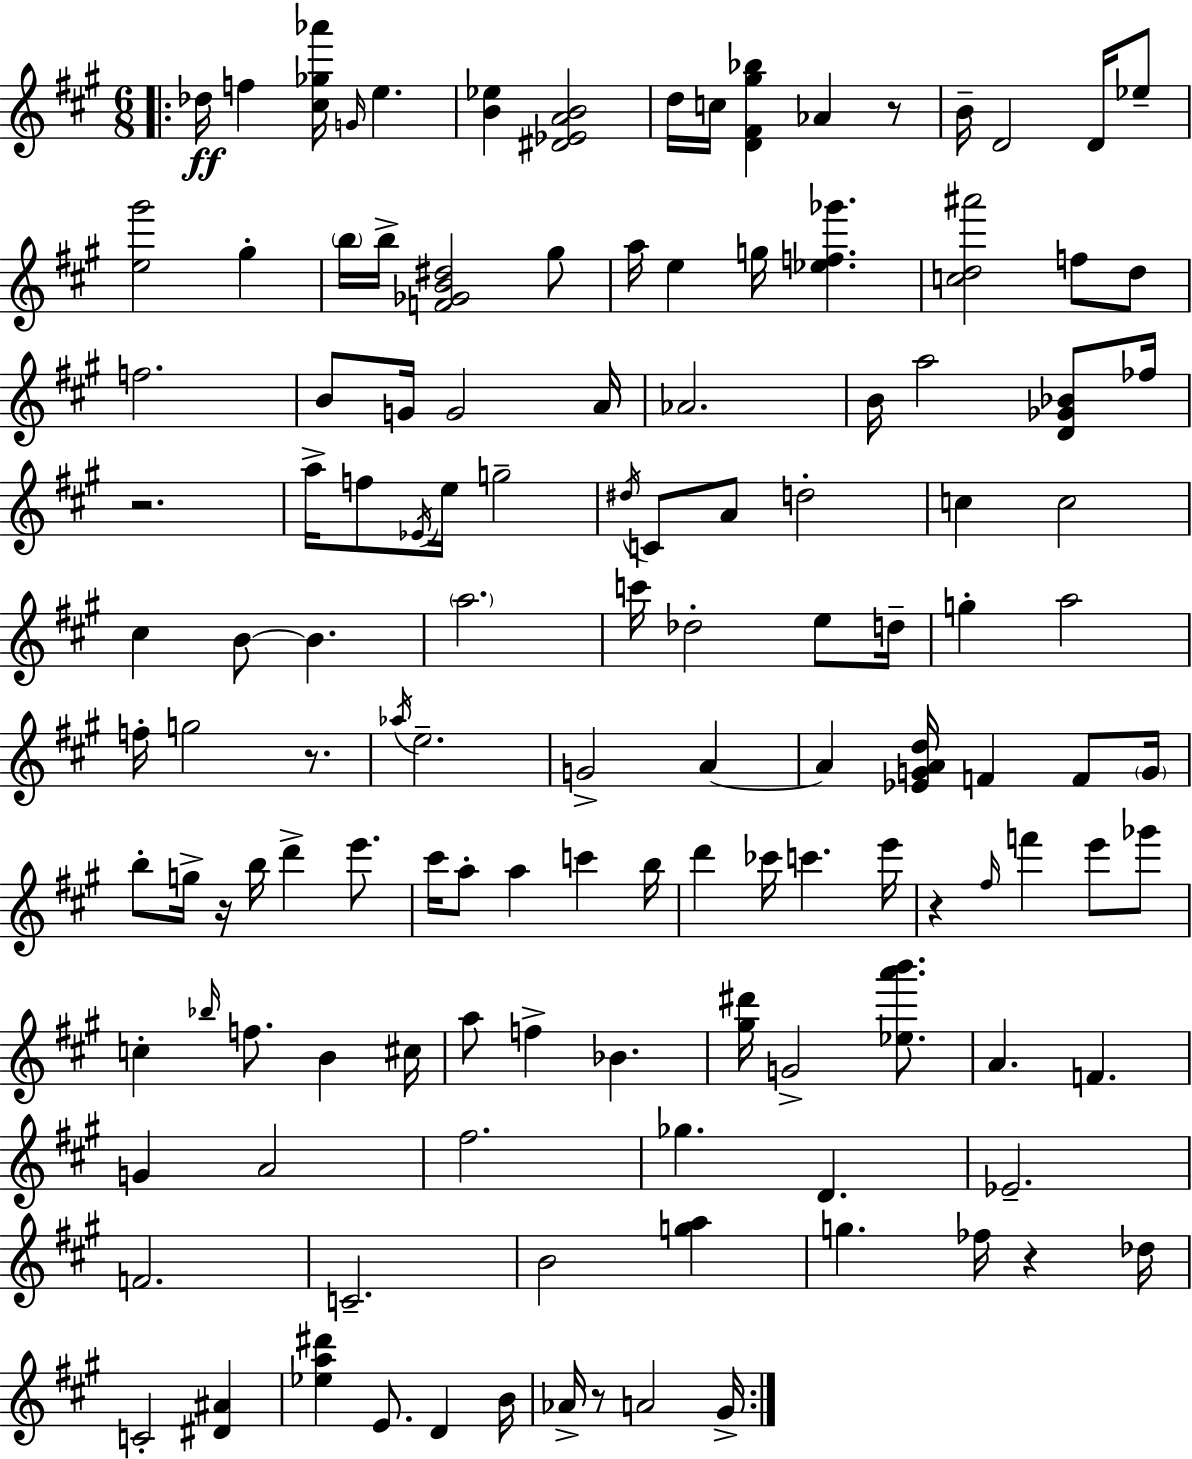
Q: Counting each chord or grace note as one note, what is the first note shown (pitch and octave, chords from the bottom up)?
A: Db5